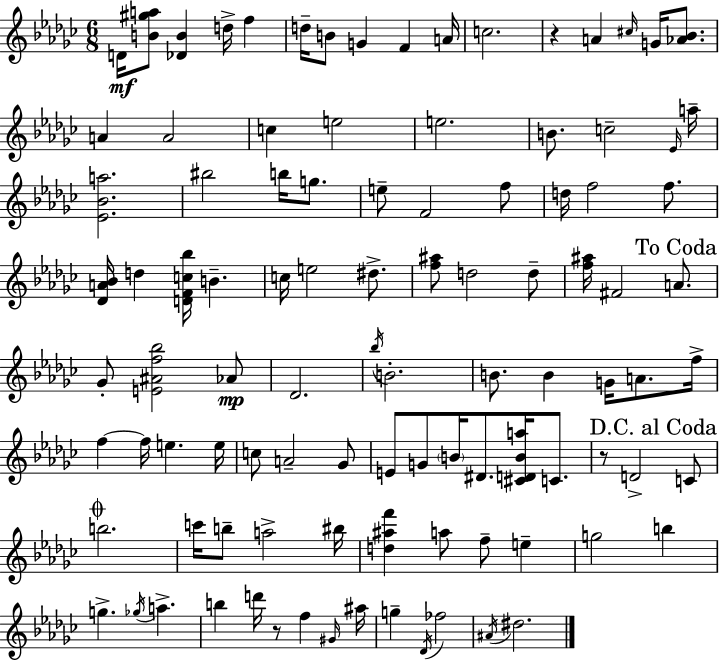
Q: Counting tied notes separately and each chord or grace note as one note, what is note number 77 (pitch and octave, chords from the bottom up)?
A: A5